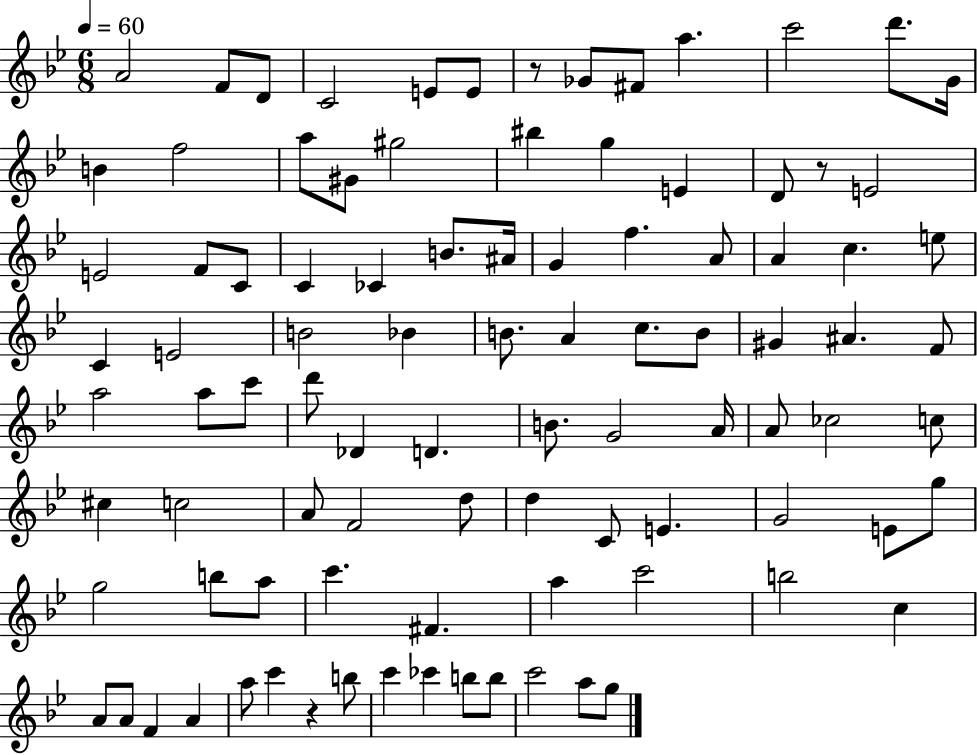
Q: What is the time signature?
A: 6/8